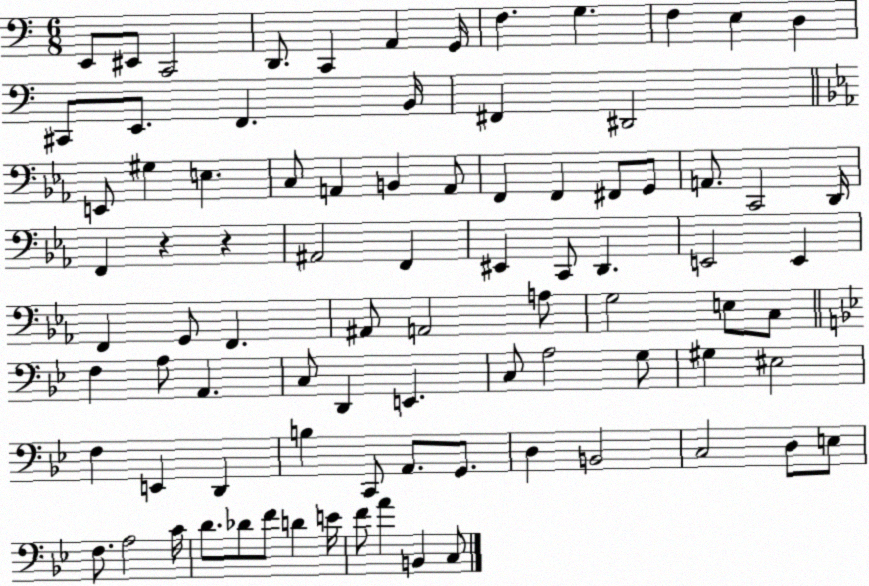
X:1
T:
M:6/8
L:1/8
K:C clef=bass
E,, ^E,, C,,4 | D,,3/2 C,,2 A,,2 G,,/2 | F,3 G,3 | F,2 E,2 D,2 |
^C,, E,,3/2 F,,3 B,,/2 | ^F,,2 ^D,,4 ||
K:Cm clef=bass
=E,, ^G,2 =E,3 | C, =A,,2 =B,,2 =A,, | F,,2 F,,2 ^F,, G,, | =A,,3/2 C,,4 D,,/2 |
F,,2 z2 z2 | ^A,,4 F,,2 | ^E,,2 C,, D,,3 | =E,,4 =E,,2 |
F,,2 G,, F,,3 | ^A,, =A,,4 =A, | G,4 =E, C, ||
K:Bb clef=bass
F,2 A, A,,3 | C, D,,2 =E,,3 | C, A,4 G, | ^G,2 ^E,4 |
F,2 =E,,2 D,,2 | =B,2 C,, A,,3/2 G,,3/2 | D,2 =B,,4 | C,4 D, =E, |
F,3/2 A,4 C/2 | D3/2 _D F =D2 =E/2 | F A2 =B,,2 C, |]